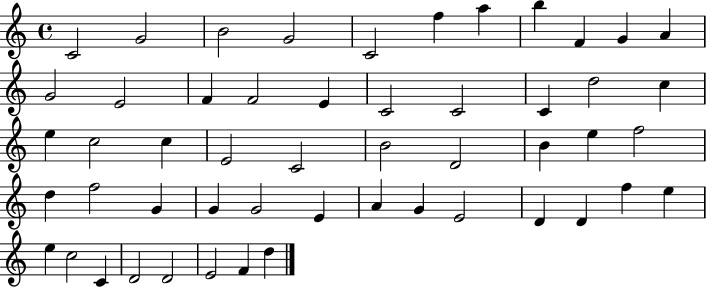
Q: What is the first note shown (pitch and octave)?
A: C4